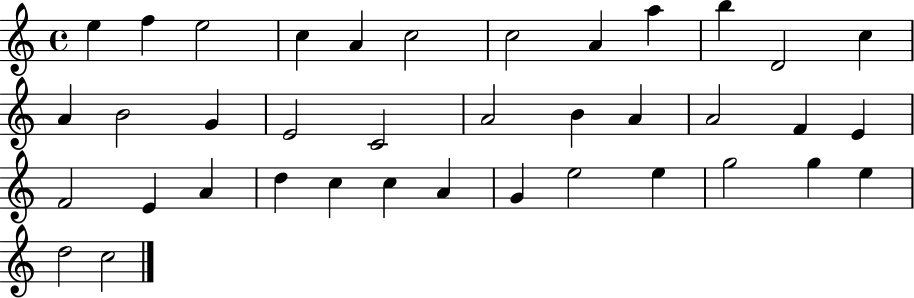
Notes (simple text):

E5/q F5/q E5/h C5/q A4/q C5/h C5/h A4/q A5/q B5/q D4/h C5/q A4/q B4/h G4/q E4/h C4/h A4/h B4/q A4/q A4/h F4/q E4/q F4/h E4/q A4/q D5/q C5/q C5/q A4/q G4/q E5/h E5/q G5/h G5/q E5/q D5/h C5/h